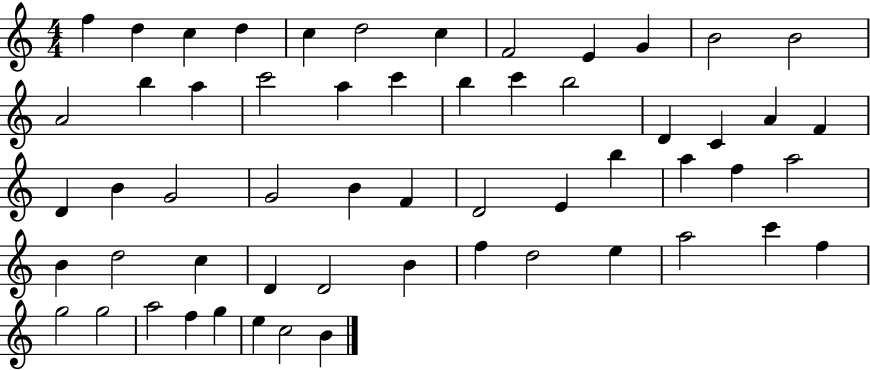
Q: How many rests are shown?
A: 0